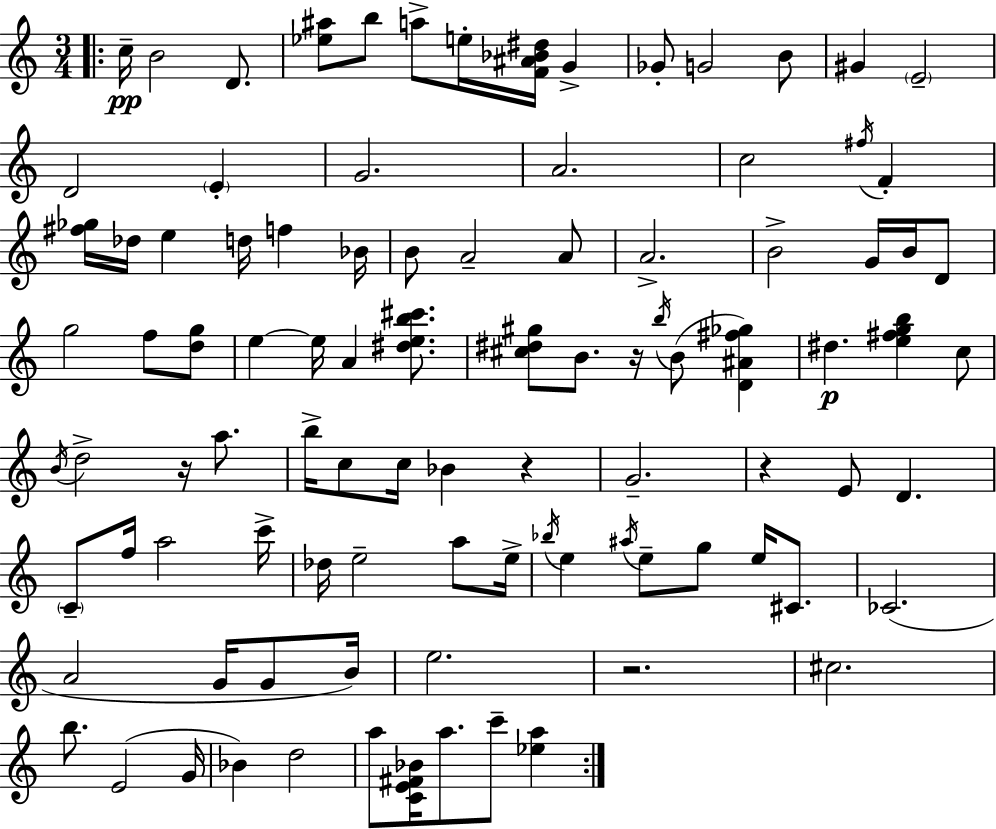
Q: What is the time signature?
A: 3/4